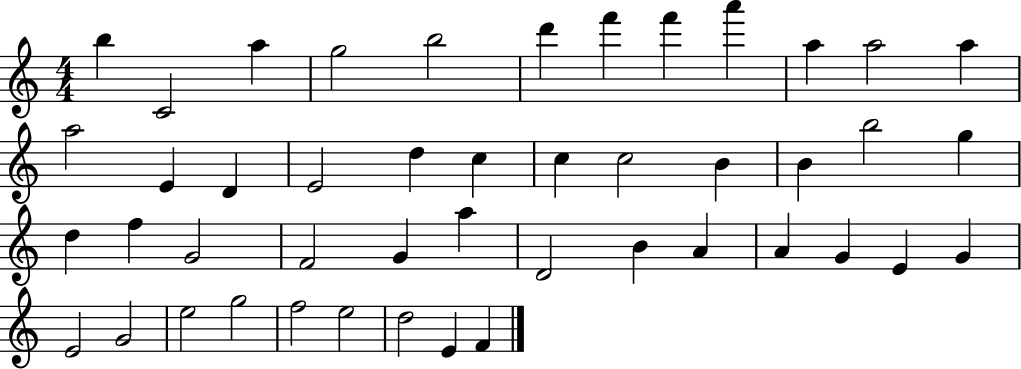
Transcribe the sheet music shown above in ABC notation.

X:1
T:
M:4/4
L:1/8
K:C
b2 C4 a2 | g4 b4 | d'2 f'2 f'2 a'2 | a2 a4 a2 |
a4 E2 D2 | E4 d2 c2 | c2 c4 B2 | B2 b4 g2 |
d2 f2 G4 | F4 G2 a2 | D4 B2 A2 | A2 G2 E2 G2 |
E4 G4 | e4 g4 | f4 e4 | d4 E2 F2 |]